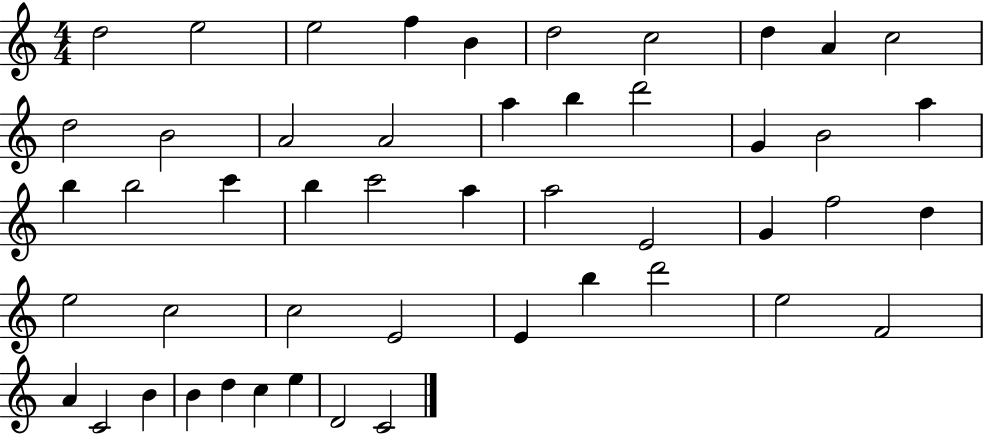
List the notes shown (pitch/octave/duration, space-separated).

D5/h E5/h E5/h F5/q B4/q D5/h C5/h D5/q A4/q C5/h D5/h B4/h A4/h A4/h A5/q B5/q D6/h G4/q B4/h A5/q B5/q B5/h C6/q B5/q C6/h A5/q A5/h E4/h G4/q F5/h D5/q E5/h C5/h C5/h E4/h E4/q B5/q D6/h E5/h F4/h A4/q C4/h B4/q B4/q D5/q C5/q E5/q D4/h C4/h